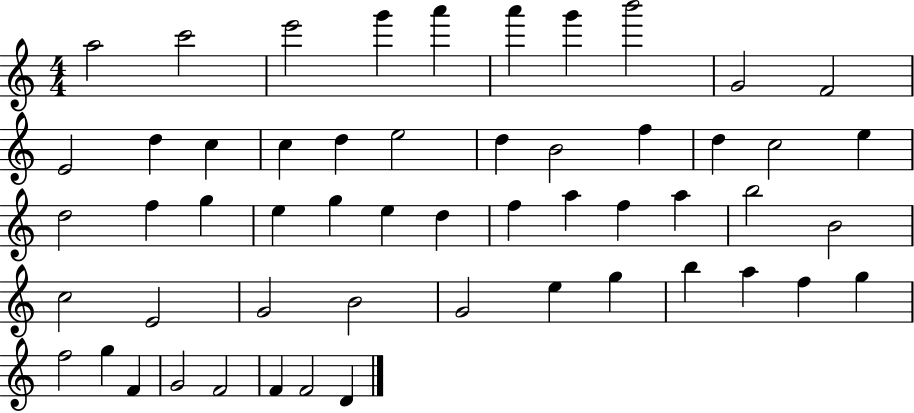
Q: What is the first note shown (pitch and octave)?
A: A5